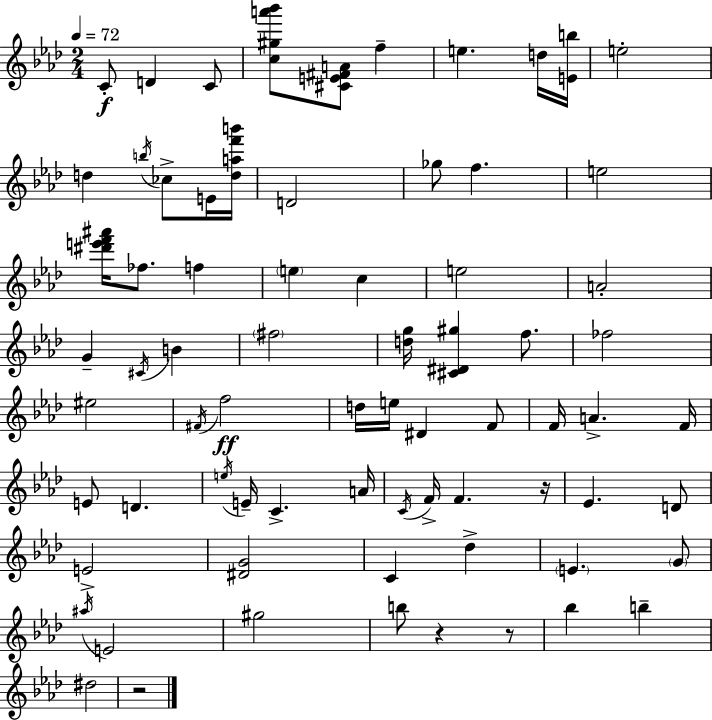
{
  \clef treble
  \numericTimeSignature
  \time 2/4
  \key aes \major
  \tempo 4 = 72
  c'8-.\f d'4 c'8 | <c'' gis'' a''' bes'''>8 <cis' e' fis' a'>8 f''4-- | e''4. d''16 <e' b''>16 | e''2-. | \break d''4 \acciaccatura { b''16 } ces''8-> e'16 <d'' a'' f''' b'''>16 | d'2 | ges''8 f''4. | e''2 | \break <dis''' e''' f''' ais'''>16 fes''8. f''4 | \parenthesize e''4 c''4 | e''2 | a'2-. | \break g'4-- \acciaccatura { cis'16 } b'4 | \parenthesize fis''2 | <d'' g''>16 <cis' dis' gis''>4 f''8. | fes''2 | \break eis''2 | \acciaccatura { fis'16 } f''2\ff | d''16 e''16 dis'4 f'8 | f'16 a'4.-> f'16 | \break e'8 d'4. | \acciaccatura { e''16 } e'16-- c'4.-> a'16 | \acciaccatura { c'16 } f'16-> f'4. r16 | ees'4. d'8 | \break e'2-> | <dis' g'>2 | c'4 des''4-> | \parenthesize e'4. \parenthesize g'8 | \break \acciaccatura { ais''16 } e'2 | gis''2 | b''8 r4 r8 | bes''4 b''4-- | \break dis''2 | r2 | \bar "|."
}